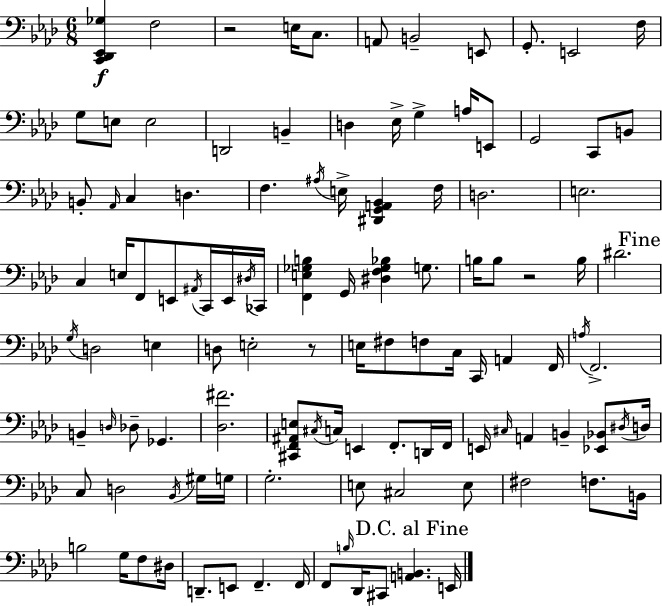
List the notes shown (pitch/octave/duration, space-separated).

[C2,Db2,Eb2,Gb3]/q F3/h R/h E3/s C3/e. A2/e B2/h E2/e G2/e. E2/h F3/s G3/e E3/e E3/h D2/h B2/q D3/q Eb3/s G3/q A3/s E2/e G2/h C2/e B2/e B2/e {Ab2/s} C3/q D3/q. F3/q. {A#3/s} E3/s [D#2,G2,A2,Bb2]/q F3/s D3/h. E3/h. C3/q E3/s F2/e E2/e {A#2/s} C2/s E2/s {D#3/s} Cb2/s [F2,E3,Gb3,B3]/q G2/s [D#3,F3,Gb3,Bb3]/q G3/e. B3/s B3/e R/h B3/s D#4/h. {G3/s} D3/h E3/q D3/e E3/h R/e E3/s F#3/e F3/e C3/s C2/s A2/q F2/s {A3/s} F2/h. B2/q {D3/s} Db3/e Gb2/q. [Db3,F#4]/h. [C#2,F2,A#2,E3]/e {C#3/s} C3/s E2/q F2/e. D2/s F2/s E2/s {C#3/s} A2/q B2/q [Eb2,Bb2]/e {D#3/s} D3/s C3/e D3/h {Bb2/s} G#3/s G3/s G3/h. E3/e C#3/h E3/e F#3/h F3/e. B2/s B3/h G3/s F3/e D#3/s D2/e. E2/e F2/q. F2/s F2/e {B3/s} Db2/s C#2/e [A2,B2]/q. E2/s